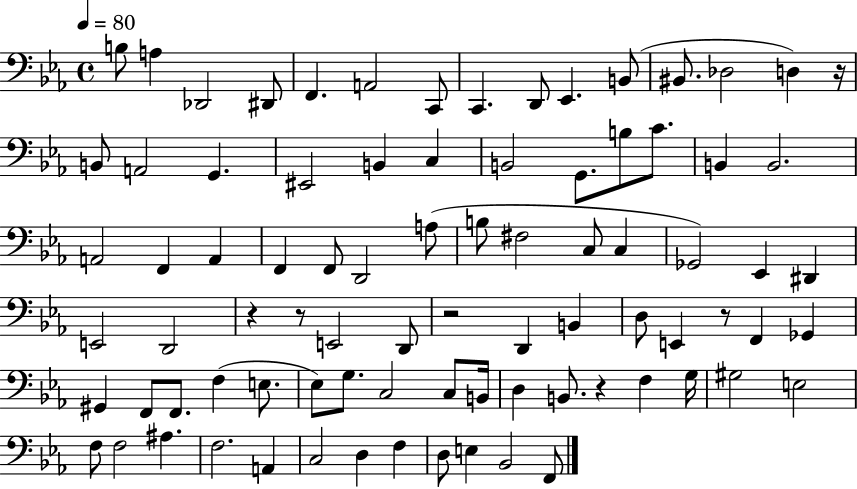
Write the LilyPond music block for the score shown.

{
  \clef bass
  \time 4/4
  \defaultTimeSignature
  \key ees \major
  \tempo 4 = 80
  b8 a4 des,2 dis,8 | f,4. a,2 c,8 | c,4. d,8 ees,4. b,8( | bis,8. des2 d4) r16 | \break b,8 a,2 g,4. | eis,2 b,4 c4 | b,2 g,8. b8 c'8. | b,4 b,2. | \break a,2 f,4 a,4 | f,4 f,8 d,2 a8( | b8 fis2 c8 c4 | ges,2) ees,4 dis,4 | \break e,2 d,2 | r4 r8 e,2 d,8 | r2 d,4 b,4 | d8 e,4 r8 f,4 ges,4 | \break gis,4 f,8 f,8. f4( e8. | ees8) g8. c2 c8 b,16 | d4 b,8. r4 f4 g16 | gis2 e2 | \break f8 f2 ais4. | f2. a,4 | c2 d4 f4 | d8 e4 bes,2 f,8 | \break \bar "|."
}